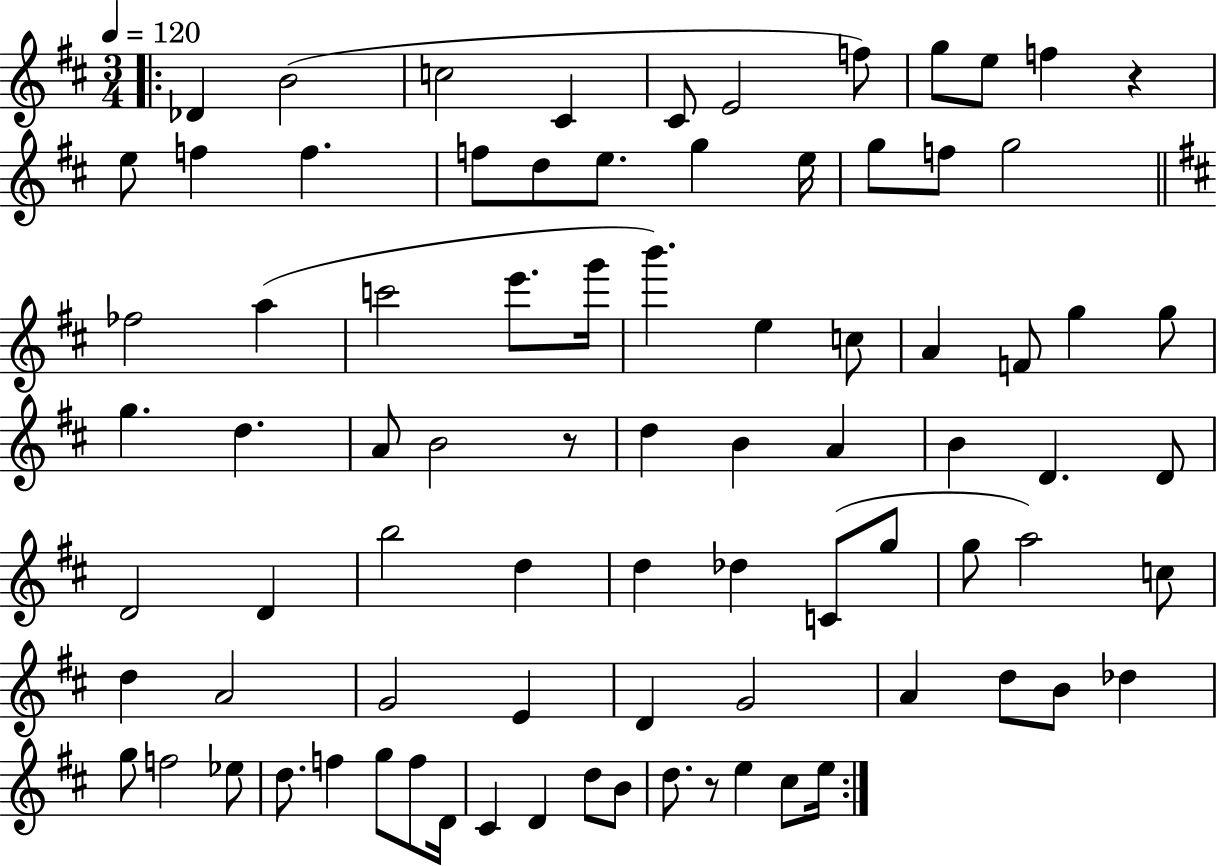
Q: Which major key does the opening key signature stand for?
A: D major